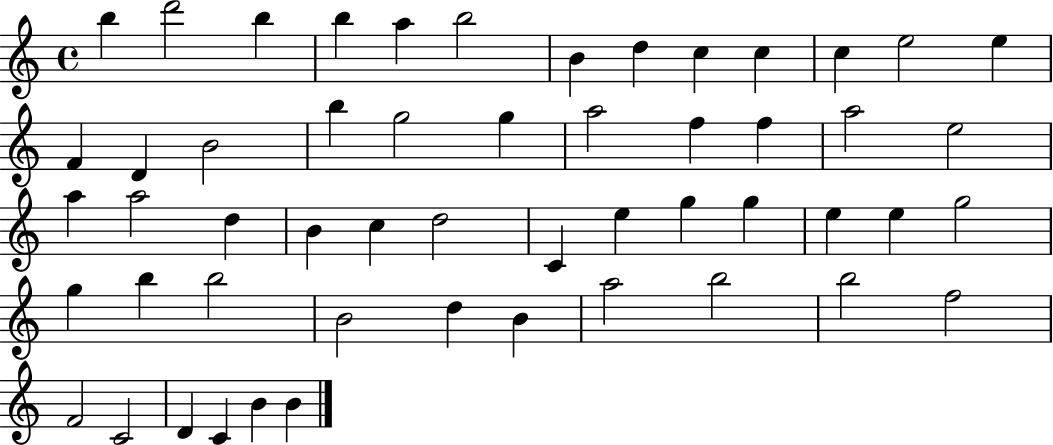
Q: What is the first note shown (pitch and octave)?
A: B5